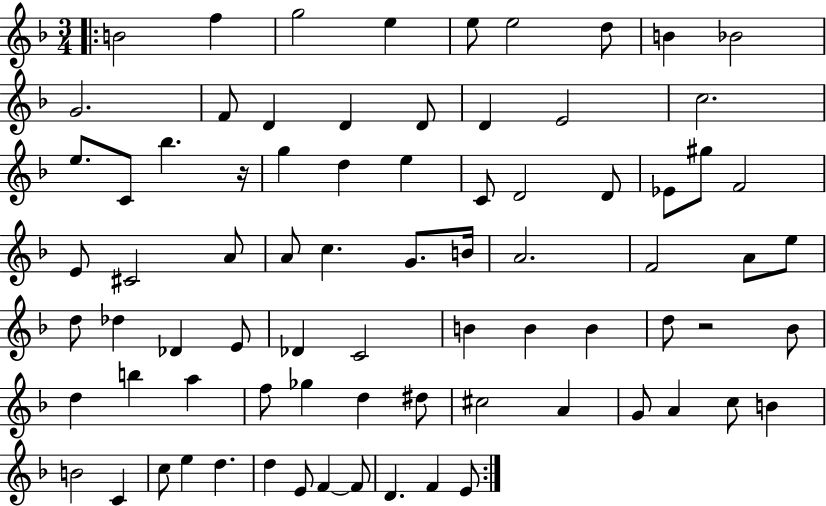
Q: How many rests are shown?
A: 2